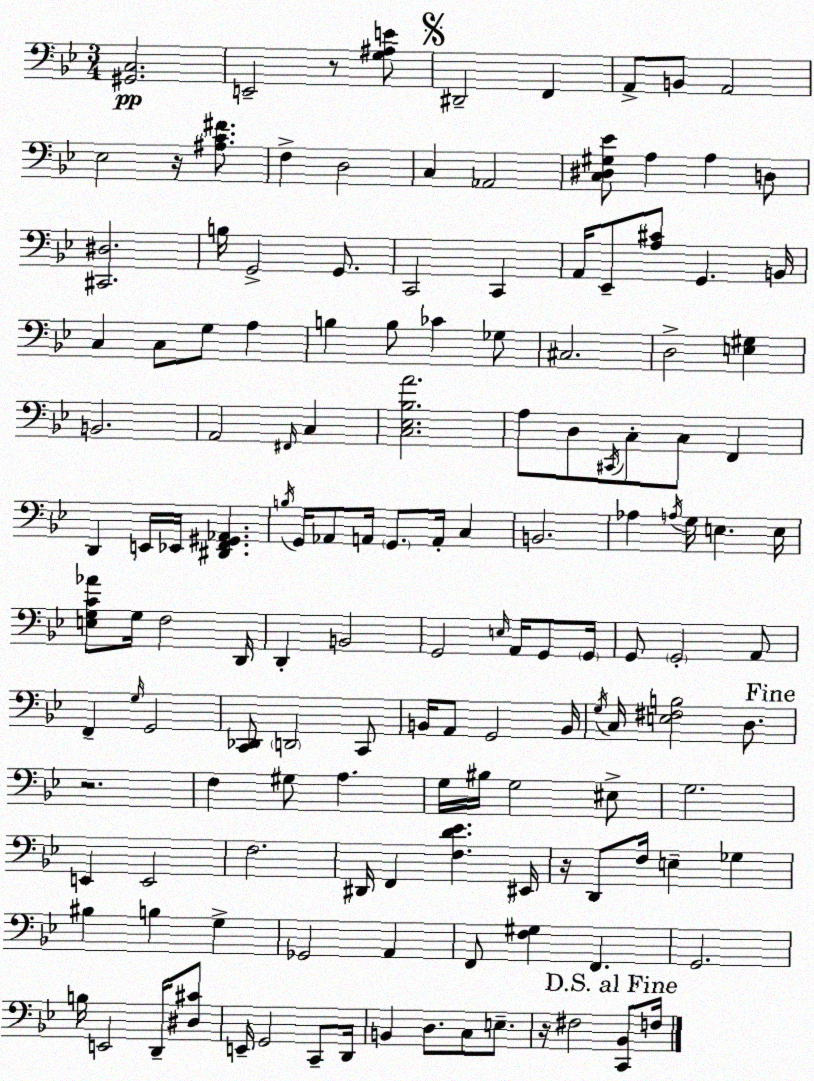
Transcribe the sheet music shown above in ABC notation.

X:1
T:
M:3/4
L:1/8
K:Gm clef=bass
!pp![^G,,C,]6 | !tenuto!=E,,4 z [G,^A,=E] !segno!| !tenuto!^D,,4 F,,2 | !accent!A,, =B,, A,,4 |
E,4 z/2 [^A,C^F]3/2 | !accent!F,2 D,4 | C,2 _A,,4 | [C,^D,^G,E] A,2 A,2 =D, |
[^C,,^D,]6 | =B,/2 !accent!G,,4 G,,3/2 | C,,4 C,,2 | A,,/2 !tenuto!E,, [A,^C] G,,3 =B,,/2 |
C,2 C, G, A,2 | =B,2 =B, _C2 _G, | ^C,6 | !accent!D,4 [=E,^G,]2 |
=B,,6 | A,,4 {^F,,/2} C,2 | [C,E,B,A]6 | A, D, {/^C,,/2} .=C, =C, F,,2 |
D,,2 =E,,/2 _E,,/2 [^D,,F,,^G,,_A,,]3 | {/=B,/2} G,,/2 _A,, =A,,/2 G,,3/2 .=A,,/2 C,2 | =B,,6 | _A,2 {/=A,/2} G,/2 =E,3 =E,/2 |
[=E,G,C_A] G,/2 F,4 D,,/2 | .D,,2 =B,,4 | G,,4 {=E,/2} A,,/2 G,, G,,/2 | G,, .G,,4 A,, |
!tenuto!F,,2 {G,/2} G,,4 | [C,,_D,,] =D,,4 C,, | =B,,/2 A,, G,,4 =B,,/2 | {/G,/2} C,/2 [=E,^F,=B,]4 D,3/2 "^Fine"|
z6 | F,2 ^G, A,3 | G,/2 ^B,/2 G,4 !accent!^E, | G,6 |
=E,,2 =E,,4 | F,6 | ^D,,/2 F,,2 [F,=DE]3 ^E,,/2 | z/2 D,, F,/2 !tenuto!=E,2 _G,2 |
^B,2 =B,2 !accent!G,2 | _G,,4 A,,2 | F,, [F,^G,]2 F,,3 | G,,6 |
=B,/2 =E,,4 !tenuto!D,,/2 [^D,^C] | !tenuto!=E,,/2 G,,4 !tenuto!C,, D,,/2 | =B,,2 D,3/2 C, !tenuto!=E,3/2 | z/2 ^F,4 [C,,B,,] =F,/2 "^D.S. al Fine"|]